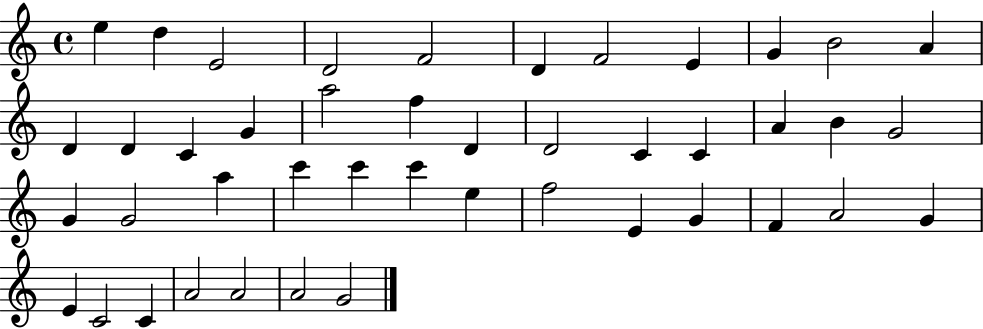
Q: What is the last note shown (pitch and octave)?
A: G4